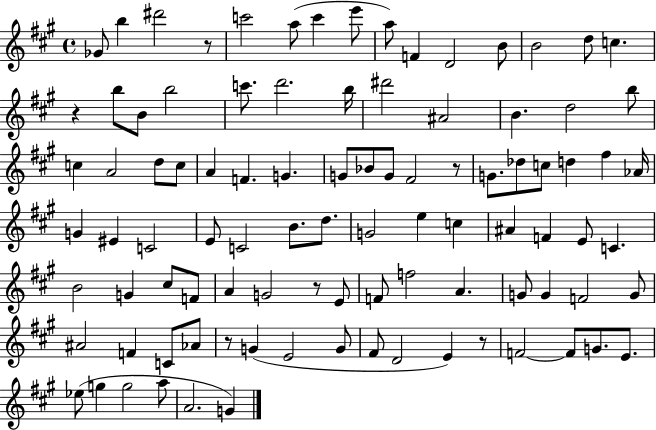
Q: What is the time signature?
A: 4/4